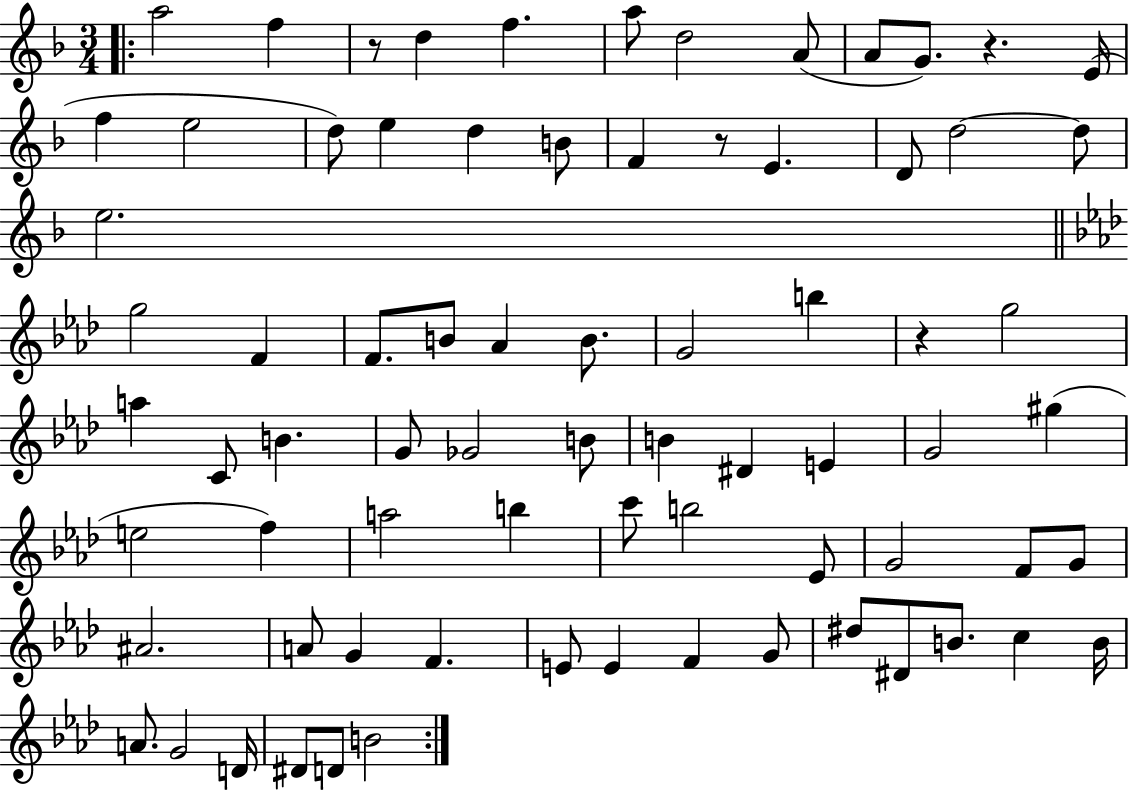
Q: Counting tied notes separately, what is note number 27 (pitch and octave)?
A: Ab4